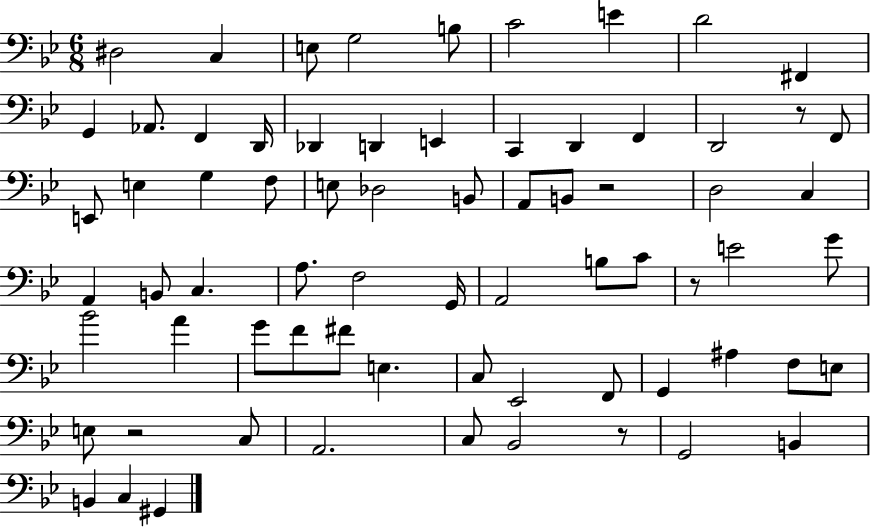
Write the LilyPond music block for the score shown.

{
  \clef bass
  \numericTimeSignature
  \time 6/8
  \key bes \major
  dis2 c4 | e8 g2 b8 | c'2 e'4 | d'2 fis,4 | \break g,4 aes,8. f,4 d,16 | des,4 d,4 e,4 | c,4 d,4 f,4 | d,2 r8 f,8 | \break e,8 e4 g4 f8 | e8 des2 b,8 | a,8 b,8 r2 | d2 c4 | \break a,4 b,8 c4. | a8. f2 g,16 | a,2 b8 c'8 | r8 e'2 g'8 | \break bes'2 a'4 | g'8 f'8 fis'8 e4. | c8 ees,2 f,8 | g,4 ais4 f8 e8 | \break e8 r2 c8 | a,2. | c8 bes,2 r8 | g,2 b,4 | \break b,4 c4 gis,4 | \bar "|."
}